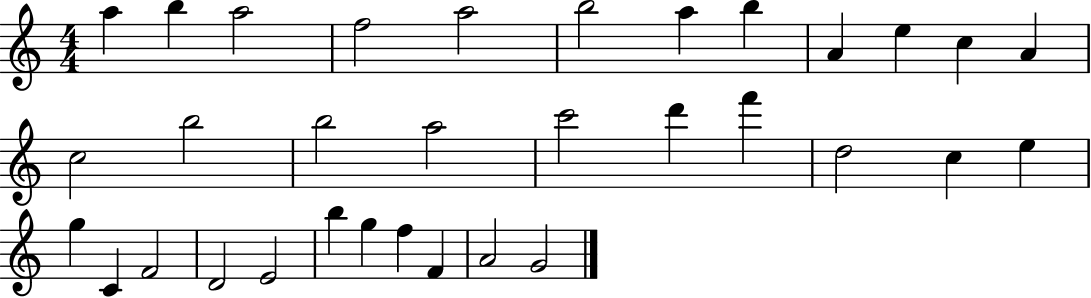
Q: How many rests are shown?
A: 0